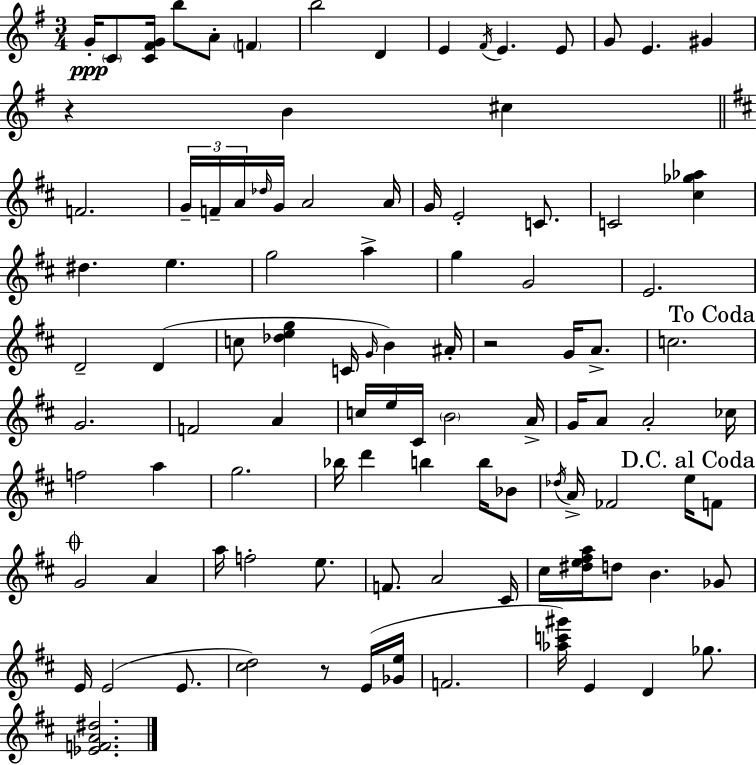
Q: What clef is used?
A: treble